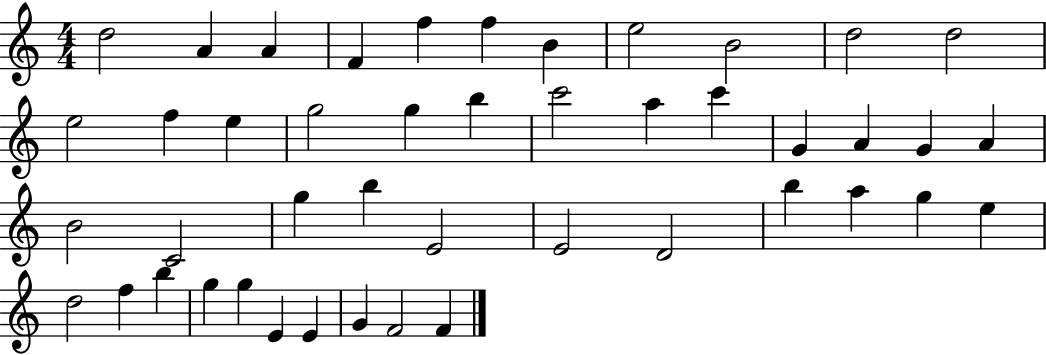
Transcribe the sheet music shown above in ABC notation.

X:1
T:
M:4/4
L:1/8
K:C
d4 A2 A2 | F2 f2 f2 B2 | e4 B4 | d4 d4 |
e4 f2 e2 | g4 g2 b2 | c'4 a2 c'2 | G2 A2 G2 A2 |
B4 C4 | g2 b2 E4 | E4 D4 | b2 a2 g2 e2 |
d4 f2 b2 | g2 g2 E2 E2 | G2 F4 F2 |]